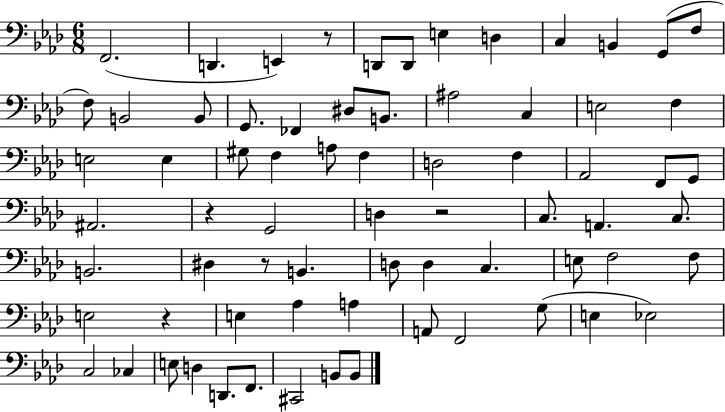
{
  \clef bass
  \numericTimeSignature
  \time 6/8
  \key aes \major
  f,2.( | d,4. e,4) r8 | d,8 d,8 e4 d4 | c4 b,4 g,8( f8 | \break f8) b,2 b,8 | g,8. fes,4 dis8 b,8. | ais2 c4 | e2 f4 | \break e2 e4 | gis8 f4 a8 f4 | d2 f4 | aes,2 f,8 g,8 | \break ais,2. | r4 g,2 | d4 r2 | c8. a,4. c8. | \break b,2. | dis4 r8 b,4. | d8 d4 c4. | e8 f2 f8 | \break e2 r4 | e4 aes4 a4 | a,8 f,2 g8( | e4 ees2) | \break c2 ces4 | e8 d4 d,8. f,8. | cis,2 b,8 b,8 | \bar "|."
}